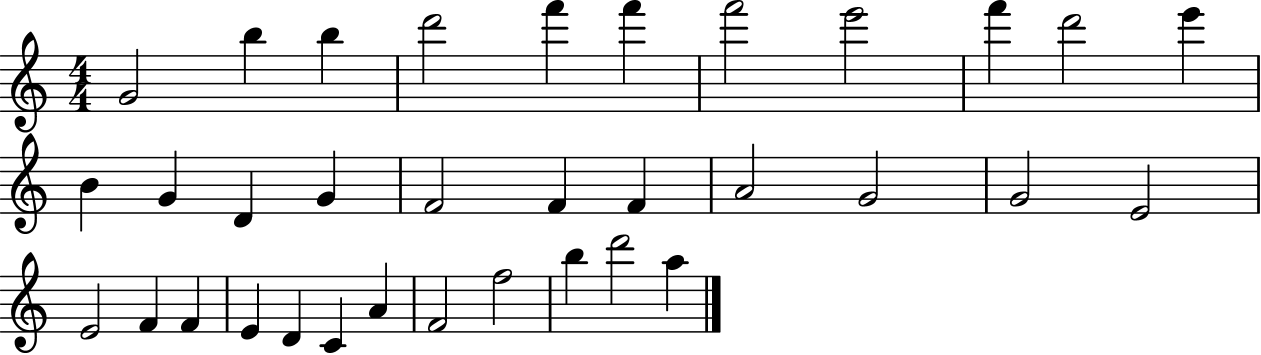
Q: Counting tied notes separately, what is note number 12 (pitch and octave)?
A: B4